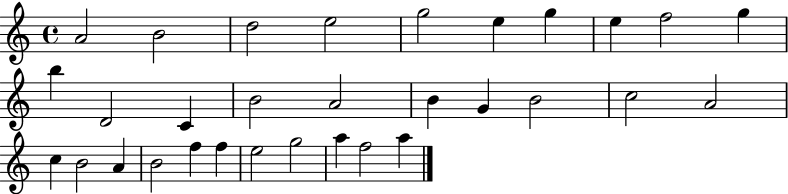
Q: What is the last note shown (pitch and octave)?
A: A5